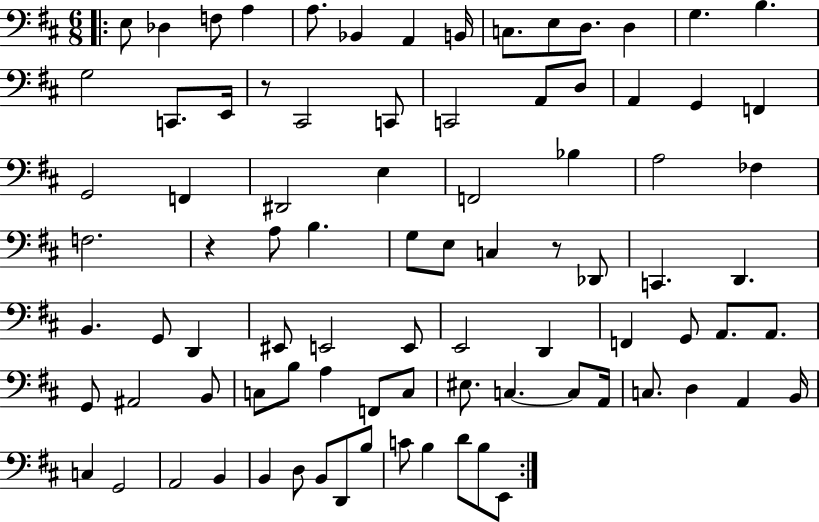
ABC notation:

X:1
T:
M:6/8
L:1/8
K:D clef=bass
|: E, _D,2 =F, A,2 | A,3/2 _B,,2 A,,2 =B,,/2 | =C,3/2 E, D,3/2 D,2 | G,3 B,3 |
G,4 =C,,3/2 E,,/2 | z C,,4 =C,, | =C,,4 A,, D, | A,,2 G,,2 =F,,2 |
G,,4 =F,,2 | ^D,,4 E,2 | =F,,4 _B,2 | A,4 _F,2 |
=F,6 | z2 A, B,3 | G, E, =C,2 z _D,, | =C,,3 D,,3 |
B,,3 G,, D,,2 | ^E,, =E,,4 =E,, | E,,4 D,,2 | =F,,2 G,, A,,3/2 A,,3/2 |
G,, ^A,,4 B,, | =C, B, A,2 =F,, =C, | ^E,3/2 =C,3- =C, A,,/2 | =C,3/2 D,2 A,,2 B,,/2 |
=C,2 G,,4 | A,,4 B,,2 | B,,2 D, B,, D,, B, | =C B,2 D B, E,, :|